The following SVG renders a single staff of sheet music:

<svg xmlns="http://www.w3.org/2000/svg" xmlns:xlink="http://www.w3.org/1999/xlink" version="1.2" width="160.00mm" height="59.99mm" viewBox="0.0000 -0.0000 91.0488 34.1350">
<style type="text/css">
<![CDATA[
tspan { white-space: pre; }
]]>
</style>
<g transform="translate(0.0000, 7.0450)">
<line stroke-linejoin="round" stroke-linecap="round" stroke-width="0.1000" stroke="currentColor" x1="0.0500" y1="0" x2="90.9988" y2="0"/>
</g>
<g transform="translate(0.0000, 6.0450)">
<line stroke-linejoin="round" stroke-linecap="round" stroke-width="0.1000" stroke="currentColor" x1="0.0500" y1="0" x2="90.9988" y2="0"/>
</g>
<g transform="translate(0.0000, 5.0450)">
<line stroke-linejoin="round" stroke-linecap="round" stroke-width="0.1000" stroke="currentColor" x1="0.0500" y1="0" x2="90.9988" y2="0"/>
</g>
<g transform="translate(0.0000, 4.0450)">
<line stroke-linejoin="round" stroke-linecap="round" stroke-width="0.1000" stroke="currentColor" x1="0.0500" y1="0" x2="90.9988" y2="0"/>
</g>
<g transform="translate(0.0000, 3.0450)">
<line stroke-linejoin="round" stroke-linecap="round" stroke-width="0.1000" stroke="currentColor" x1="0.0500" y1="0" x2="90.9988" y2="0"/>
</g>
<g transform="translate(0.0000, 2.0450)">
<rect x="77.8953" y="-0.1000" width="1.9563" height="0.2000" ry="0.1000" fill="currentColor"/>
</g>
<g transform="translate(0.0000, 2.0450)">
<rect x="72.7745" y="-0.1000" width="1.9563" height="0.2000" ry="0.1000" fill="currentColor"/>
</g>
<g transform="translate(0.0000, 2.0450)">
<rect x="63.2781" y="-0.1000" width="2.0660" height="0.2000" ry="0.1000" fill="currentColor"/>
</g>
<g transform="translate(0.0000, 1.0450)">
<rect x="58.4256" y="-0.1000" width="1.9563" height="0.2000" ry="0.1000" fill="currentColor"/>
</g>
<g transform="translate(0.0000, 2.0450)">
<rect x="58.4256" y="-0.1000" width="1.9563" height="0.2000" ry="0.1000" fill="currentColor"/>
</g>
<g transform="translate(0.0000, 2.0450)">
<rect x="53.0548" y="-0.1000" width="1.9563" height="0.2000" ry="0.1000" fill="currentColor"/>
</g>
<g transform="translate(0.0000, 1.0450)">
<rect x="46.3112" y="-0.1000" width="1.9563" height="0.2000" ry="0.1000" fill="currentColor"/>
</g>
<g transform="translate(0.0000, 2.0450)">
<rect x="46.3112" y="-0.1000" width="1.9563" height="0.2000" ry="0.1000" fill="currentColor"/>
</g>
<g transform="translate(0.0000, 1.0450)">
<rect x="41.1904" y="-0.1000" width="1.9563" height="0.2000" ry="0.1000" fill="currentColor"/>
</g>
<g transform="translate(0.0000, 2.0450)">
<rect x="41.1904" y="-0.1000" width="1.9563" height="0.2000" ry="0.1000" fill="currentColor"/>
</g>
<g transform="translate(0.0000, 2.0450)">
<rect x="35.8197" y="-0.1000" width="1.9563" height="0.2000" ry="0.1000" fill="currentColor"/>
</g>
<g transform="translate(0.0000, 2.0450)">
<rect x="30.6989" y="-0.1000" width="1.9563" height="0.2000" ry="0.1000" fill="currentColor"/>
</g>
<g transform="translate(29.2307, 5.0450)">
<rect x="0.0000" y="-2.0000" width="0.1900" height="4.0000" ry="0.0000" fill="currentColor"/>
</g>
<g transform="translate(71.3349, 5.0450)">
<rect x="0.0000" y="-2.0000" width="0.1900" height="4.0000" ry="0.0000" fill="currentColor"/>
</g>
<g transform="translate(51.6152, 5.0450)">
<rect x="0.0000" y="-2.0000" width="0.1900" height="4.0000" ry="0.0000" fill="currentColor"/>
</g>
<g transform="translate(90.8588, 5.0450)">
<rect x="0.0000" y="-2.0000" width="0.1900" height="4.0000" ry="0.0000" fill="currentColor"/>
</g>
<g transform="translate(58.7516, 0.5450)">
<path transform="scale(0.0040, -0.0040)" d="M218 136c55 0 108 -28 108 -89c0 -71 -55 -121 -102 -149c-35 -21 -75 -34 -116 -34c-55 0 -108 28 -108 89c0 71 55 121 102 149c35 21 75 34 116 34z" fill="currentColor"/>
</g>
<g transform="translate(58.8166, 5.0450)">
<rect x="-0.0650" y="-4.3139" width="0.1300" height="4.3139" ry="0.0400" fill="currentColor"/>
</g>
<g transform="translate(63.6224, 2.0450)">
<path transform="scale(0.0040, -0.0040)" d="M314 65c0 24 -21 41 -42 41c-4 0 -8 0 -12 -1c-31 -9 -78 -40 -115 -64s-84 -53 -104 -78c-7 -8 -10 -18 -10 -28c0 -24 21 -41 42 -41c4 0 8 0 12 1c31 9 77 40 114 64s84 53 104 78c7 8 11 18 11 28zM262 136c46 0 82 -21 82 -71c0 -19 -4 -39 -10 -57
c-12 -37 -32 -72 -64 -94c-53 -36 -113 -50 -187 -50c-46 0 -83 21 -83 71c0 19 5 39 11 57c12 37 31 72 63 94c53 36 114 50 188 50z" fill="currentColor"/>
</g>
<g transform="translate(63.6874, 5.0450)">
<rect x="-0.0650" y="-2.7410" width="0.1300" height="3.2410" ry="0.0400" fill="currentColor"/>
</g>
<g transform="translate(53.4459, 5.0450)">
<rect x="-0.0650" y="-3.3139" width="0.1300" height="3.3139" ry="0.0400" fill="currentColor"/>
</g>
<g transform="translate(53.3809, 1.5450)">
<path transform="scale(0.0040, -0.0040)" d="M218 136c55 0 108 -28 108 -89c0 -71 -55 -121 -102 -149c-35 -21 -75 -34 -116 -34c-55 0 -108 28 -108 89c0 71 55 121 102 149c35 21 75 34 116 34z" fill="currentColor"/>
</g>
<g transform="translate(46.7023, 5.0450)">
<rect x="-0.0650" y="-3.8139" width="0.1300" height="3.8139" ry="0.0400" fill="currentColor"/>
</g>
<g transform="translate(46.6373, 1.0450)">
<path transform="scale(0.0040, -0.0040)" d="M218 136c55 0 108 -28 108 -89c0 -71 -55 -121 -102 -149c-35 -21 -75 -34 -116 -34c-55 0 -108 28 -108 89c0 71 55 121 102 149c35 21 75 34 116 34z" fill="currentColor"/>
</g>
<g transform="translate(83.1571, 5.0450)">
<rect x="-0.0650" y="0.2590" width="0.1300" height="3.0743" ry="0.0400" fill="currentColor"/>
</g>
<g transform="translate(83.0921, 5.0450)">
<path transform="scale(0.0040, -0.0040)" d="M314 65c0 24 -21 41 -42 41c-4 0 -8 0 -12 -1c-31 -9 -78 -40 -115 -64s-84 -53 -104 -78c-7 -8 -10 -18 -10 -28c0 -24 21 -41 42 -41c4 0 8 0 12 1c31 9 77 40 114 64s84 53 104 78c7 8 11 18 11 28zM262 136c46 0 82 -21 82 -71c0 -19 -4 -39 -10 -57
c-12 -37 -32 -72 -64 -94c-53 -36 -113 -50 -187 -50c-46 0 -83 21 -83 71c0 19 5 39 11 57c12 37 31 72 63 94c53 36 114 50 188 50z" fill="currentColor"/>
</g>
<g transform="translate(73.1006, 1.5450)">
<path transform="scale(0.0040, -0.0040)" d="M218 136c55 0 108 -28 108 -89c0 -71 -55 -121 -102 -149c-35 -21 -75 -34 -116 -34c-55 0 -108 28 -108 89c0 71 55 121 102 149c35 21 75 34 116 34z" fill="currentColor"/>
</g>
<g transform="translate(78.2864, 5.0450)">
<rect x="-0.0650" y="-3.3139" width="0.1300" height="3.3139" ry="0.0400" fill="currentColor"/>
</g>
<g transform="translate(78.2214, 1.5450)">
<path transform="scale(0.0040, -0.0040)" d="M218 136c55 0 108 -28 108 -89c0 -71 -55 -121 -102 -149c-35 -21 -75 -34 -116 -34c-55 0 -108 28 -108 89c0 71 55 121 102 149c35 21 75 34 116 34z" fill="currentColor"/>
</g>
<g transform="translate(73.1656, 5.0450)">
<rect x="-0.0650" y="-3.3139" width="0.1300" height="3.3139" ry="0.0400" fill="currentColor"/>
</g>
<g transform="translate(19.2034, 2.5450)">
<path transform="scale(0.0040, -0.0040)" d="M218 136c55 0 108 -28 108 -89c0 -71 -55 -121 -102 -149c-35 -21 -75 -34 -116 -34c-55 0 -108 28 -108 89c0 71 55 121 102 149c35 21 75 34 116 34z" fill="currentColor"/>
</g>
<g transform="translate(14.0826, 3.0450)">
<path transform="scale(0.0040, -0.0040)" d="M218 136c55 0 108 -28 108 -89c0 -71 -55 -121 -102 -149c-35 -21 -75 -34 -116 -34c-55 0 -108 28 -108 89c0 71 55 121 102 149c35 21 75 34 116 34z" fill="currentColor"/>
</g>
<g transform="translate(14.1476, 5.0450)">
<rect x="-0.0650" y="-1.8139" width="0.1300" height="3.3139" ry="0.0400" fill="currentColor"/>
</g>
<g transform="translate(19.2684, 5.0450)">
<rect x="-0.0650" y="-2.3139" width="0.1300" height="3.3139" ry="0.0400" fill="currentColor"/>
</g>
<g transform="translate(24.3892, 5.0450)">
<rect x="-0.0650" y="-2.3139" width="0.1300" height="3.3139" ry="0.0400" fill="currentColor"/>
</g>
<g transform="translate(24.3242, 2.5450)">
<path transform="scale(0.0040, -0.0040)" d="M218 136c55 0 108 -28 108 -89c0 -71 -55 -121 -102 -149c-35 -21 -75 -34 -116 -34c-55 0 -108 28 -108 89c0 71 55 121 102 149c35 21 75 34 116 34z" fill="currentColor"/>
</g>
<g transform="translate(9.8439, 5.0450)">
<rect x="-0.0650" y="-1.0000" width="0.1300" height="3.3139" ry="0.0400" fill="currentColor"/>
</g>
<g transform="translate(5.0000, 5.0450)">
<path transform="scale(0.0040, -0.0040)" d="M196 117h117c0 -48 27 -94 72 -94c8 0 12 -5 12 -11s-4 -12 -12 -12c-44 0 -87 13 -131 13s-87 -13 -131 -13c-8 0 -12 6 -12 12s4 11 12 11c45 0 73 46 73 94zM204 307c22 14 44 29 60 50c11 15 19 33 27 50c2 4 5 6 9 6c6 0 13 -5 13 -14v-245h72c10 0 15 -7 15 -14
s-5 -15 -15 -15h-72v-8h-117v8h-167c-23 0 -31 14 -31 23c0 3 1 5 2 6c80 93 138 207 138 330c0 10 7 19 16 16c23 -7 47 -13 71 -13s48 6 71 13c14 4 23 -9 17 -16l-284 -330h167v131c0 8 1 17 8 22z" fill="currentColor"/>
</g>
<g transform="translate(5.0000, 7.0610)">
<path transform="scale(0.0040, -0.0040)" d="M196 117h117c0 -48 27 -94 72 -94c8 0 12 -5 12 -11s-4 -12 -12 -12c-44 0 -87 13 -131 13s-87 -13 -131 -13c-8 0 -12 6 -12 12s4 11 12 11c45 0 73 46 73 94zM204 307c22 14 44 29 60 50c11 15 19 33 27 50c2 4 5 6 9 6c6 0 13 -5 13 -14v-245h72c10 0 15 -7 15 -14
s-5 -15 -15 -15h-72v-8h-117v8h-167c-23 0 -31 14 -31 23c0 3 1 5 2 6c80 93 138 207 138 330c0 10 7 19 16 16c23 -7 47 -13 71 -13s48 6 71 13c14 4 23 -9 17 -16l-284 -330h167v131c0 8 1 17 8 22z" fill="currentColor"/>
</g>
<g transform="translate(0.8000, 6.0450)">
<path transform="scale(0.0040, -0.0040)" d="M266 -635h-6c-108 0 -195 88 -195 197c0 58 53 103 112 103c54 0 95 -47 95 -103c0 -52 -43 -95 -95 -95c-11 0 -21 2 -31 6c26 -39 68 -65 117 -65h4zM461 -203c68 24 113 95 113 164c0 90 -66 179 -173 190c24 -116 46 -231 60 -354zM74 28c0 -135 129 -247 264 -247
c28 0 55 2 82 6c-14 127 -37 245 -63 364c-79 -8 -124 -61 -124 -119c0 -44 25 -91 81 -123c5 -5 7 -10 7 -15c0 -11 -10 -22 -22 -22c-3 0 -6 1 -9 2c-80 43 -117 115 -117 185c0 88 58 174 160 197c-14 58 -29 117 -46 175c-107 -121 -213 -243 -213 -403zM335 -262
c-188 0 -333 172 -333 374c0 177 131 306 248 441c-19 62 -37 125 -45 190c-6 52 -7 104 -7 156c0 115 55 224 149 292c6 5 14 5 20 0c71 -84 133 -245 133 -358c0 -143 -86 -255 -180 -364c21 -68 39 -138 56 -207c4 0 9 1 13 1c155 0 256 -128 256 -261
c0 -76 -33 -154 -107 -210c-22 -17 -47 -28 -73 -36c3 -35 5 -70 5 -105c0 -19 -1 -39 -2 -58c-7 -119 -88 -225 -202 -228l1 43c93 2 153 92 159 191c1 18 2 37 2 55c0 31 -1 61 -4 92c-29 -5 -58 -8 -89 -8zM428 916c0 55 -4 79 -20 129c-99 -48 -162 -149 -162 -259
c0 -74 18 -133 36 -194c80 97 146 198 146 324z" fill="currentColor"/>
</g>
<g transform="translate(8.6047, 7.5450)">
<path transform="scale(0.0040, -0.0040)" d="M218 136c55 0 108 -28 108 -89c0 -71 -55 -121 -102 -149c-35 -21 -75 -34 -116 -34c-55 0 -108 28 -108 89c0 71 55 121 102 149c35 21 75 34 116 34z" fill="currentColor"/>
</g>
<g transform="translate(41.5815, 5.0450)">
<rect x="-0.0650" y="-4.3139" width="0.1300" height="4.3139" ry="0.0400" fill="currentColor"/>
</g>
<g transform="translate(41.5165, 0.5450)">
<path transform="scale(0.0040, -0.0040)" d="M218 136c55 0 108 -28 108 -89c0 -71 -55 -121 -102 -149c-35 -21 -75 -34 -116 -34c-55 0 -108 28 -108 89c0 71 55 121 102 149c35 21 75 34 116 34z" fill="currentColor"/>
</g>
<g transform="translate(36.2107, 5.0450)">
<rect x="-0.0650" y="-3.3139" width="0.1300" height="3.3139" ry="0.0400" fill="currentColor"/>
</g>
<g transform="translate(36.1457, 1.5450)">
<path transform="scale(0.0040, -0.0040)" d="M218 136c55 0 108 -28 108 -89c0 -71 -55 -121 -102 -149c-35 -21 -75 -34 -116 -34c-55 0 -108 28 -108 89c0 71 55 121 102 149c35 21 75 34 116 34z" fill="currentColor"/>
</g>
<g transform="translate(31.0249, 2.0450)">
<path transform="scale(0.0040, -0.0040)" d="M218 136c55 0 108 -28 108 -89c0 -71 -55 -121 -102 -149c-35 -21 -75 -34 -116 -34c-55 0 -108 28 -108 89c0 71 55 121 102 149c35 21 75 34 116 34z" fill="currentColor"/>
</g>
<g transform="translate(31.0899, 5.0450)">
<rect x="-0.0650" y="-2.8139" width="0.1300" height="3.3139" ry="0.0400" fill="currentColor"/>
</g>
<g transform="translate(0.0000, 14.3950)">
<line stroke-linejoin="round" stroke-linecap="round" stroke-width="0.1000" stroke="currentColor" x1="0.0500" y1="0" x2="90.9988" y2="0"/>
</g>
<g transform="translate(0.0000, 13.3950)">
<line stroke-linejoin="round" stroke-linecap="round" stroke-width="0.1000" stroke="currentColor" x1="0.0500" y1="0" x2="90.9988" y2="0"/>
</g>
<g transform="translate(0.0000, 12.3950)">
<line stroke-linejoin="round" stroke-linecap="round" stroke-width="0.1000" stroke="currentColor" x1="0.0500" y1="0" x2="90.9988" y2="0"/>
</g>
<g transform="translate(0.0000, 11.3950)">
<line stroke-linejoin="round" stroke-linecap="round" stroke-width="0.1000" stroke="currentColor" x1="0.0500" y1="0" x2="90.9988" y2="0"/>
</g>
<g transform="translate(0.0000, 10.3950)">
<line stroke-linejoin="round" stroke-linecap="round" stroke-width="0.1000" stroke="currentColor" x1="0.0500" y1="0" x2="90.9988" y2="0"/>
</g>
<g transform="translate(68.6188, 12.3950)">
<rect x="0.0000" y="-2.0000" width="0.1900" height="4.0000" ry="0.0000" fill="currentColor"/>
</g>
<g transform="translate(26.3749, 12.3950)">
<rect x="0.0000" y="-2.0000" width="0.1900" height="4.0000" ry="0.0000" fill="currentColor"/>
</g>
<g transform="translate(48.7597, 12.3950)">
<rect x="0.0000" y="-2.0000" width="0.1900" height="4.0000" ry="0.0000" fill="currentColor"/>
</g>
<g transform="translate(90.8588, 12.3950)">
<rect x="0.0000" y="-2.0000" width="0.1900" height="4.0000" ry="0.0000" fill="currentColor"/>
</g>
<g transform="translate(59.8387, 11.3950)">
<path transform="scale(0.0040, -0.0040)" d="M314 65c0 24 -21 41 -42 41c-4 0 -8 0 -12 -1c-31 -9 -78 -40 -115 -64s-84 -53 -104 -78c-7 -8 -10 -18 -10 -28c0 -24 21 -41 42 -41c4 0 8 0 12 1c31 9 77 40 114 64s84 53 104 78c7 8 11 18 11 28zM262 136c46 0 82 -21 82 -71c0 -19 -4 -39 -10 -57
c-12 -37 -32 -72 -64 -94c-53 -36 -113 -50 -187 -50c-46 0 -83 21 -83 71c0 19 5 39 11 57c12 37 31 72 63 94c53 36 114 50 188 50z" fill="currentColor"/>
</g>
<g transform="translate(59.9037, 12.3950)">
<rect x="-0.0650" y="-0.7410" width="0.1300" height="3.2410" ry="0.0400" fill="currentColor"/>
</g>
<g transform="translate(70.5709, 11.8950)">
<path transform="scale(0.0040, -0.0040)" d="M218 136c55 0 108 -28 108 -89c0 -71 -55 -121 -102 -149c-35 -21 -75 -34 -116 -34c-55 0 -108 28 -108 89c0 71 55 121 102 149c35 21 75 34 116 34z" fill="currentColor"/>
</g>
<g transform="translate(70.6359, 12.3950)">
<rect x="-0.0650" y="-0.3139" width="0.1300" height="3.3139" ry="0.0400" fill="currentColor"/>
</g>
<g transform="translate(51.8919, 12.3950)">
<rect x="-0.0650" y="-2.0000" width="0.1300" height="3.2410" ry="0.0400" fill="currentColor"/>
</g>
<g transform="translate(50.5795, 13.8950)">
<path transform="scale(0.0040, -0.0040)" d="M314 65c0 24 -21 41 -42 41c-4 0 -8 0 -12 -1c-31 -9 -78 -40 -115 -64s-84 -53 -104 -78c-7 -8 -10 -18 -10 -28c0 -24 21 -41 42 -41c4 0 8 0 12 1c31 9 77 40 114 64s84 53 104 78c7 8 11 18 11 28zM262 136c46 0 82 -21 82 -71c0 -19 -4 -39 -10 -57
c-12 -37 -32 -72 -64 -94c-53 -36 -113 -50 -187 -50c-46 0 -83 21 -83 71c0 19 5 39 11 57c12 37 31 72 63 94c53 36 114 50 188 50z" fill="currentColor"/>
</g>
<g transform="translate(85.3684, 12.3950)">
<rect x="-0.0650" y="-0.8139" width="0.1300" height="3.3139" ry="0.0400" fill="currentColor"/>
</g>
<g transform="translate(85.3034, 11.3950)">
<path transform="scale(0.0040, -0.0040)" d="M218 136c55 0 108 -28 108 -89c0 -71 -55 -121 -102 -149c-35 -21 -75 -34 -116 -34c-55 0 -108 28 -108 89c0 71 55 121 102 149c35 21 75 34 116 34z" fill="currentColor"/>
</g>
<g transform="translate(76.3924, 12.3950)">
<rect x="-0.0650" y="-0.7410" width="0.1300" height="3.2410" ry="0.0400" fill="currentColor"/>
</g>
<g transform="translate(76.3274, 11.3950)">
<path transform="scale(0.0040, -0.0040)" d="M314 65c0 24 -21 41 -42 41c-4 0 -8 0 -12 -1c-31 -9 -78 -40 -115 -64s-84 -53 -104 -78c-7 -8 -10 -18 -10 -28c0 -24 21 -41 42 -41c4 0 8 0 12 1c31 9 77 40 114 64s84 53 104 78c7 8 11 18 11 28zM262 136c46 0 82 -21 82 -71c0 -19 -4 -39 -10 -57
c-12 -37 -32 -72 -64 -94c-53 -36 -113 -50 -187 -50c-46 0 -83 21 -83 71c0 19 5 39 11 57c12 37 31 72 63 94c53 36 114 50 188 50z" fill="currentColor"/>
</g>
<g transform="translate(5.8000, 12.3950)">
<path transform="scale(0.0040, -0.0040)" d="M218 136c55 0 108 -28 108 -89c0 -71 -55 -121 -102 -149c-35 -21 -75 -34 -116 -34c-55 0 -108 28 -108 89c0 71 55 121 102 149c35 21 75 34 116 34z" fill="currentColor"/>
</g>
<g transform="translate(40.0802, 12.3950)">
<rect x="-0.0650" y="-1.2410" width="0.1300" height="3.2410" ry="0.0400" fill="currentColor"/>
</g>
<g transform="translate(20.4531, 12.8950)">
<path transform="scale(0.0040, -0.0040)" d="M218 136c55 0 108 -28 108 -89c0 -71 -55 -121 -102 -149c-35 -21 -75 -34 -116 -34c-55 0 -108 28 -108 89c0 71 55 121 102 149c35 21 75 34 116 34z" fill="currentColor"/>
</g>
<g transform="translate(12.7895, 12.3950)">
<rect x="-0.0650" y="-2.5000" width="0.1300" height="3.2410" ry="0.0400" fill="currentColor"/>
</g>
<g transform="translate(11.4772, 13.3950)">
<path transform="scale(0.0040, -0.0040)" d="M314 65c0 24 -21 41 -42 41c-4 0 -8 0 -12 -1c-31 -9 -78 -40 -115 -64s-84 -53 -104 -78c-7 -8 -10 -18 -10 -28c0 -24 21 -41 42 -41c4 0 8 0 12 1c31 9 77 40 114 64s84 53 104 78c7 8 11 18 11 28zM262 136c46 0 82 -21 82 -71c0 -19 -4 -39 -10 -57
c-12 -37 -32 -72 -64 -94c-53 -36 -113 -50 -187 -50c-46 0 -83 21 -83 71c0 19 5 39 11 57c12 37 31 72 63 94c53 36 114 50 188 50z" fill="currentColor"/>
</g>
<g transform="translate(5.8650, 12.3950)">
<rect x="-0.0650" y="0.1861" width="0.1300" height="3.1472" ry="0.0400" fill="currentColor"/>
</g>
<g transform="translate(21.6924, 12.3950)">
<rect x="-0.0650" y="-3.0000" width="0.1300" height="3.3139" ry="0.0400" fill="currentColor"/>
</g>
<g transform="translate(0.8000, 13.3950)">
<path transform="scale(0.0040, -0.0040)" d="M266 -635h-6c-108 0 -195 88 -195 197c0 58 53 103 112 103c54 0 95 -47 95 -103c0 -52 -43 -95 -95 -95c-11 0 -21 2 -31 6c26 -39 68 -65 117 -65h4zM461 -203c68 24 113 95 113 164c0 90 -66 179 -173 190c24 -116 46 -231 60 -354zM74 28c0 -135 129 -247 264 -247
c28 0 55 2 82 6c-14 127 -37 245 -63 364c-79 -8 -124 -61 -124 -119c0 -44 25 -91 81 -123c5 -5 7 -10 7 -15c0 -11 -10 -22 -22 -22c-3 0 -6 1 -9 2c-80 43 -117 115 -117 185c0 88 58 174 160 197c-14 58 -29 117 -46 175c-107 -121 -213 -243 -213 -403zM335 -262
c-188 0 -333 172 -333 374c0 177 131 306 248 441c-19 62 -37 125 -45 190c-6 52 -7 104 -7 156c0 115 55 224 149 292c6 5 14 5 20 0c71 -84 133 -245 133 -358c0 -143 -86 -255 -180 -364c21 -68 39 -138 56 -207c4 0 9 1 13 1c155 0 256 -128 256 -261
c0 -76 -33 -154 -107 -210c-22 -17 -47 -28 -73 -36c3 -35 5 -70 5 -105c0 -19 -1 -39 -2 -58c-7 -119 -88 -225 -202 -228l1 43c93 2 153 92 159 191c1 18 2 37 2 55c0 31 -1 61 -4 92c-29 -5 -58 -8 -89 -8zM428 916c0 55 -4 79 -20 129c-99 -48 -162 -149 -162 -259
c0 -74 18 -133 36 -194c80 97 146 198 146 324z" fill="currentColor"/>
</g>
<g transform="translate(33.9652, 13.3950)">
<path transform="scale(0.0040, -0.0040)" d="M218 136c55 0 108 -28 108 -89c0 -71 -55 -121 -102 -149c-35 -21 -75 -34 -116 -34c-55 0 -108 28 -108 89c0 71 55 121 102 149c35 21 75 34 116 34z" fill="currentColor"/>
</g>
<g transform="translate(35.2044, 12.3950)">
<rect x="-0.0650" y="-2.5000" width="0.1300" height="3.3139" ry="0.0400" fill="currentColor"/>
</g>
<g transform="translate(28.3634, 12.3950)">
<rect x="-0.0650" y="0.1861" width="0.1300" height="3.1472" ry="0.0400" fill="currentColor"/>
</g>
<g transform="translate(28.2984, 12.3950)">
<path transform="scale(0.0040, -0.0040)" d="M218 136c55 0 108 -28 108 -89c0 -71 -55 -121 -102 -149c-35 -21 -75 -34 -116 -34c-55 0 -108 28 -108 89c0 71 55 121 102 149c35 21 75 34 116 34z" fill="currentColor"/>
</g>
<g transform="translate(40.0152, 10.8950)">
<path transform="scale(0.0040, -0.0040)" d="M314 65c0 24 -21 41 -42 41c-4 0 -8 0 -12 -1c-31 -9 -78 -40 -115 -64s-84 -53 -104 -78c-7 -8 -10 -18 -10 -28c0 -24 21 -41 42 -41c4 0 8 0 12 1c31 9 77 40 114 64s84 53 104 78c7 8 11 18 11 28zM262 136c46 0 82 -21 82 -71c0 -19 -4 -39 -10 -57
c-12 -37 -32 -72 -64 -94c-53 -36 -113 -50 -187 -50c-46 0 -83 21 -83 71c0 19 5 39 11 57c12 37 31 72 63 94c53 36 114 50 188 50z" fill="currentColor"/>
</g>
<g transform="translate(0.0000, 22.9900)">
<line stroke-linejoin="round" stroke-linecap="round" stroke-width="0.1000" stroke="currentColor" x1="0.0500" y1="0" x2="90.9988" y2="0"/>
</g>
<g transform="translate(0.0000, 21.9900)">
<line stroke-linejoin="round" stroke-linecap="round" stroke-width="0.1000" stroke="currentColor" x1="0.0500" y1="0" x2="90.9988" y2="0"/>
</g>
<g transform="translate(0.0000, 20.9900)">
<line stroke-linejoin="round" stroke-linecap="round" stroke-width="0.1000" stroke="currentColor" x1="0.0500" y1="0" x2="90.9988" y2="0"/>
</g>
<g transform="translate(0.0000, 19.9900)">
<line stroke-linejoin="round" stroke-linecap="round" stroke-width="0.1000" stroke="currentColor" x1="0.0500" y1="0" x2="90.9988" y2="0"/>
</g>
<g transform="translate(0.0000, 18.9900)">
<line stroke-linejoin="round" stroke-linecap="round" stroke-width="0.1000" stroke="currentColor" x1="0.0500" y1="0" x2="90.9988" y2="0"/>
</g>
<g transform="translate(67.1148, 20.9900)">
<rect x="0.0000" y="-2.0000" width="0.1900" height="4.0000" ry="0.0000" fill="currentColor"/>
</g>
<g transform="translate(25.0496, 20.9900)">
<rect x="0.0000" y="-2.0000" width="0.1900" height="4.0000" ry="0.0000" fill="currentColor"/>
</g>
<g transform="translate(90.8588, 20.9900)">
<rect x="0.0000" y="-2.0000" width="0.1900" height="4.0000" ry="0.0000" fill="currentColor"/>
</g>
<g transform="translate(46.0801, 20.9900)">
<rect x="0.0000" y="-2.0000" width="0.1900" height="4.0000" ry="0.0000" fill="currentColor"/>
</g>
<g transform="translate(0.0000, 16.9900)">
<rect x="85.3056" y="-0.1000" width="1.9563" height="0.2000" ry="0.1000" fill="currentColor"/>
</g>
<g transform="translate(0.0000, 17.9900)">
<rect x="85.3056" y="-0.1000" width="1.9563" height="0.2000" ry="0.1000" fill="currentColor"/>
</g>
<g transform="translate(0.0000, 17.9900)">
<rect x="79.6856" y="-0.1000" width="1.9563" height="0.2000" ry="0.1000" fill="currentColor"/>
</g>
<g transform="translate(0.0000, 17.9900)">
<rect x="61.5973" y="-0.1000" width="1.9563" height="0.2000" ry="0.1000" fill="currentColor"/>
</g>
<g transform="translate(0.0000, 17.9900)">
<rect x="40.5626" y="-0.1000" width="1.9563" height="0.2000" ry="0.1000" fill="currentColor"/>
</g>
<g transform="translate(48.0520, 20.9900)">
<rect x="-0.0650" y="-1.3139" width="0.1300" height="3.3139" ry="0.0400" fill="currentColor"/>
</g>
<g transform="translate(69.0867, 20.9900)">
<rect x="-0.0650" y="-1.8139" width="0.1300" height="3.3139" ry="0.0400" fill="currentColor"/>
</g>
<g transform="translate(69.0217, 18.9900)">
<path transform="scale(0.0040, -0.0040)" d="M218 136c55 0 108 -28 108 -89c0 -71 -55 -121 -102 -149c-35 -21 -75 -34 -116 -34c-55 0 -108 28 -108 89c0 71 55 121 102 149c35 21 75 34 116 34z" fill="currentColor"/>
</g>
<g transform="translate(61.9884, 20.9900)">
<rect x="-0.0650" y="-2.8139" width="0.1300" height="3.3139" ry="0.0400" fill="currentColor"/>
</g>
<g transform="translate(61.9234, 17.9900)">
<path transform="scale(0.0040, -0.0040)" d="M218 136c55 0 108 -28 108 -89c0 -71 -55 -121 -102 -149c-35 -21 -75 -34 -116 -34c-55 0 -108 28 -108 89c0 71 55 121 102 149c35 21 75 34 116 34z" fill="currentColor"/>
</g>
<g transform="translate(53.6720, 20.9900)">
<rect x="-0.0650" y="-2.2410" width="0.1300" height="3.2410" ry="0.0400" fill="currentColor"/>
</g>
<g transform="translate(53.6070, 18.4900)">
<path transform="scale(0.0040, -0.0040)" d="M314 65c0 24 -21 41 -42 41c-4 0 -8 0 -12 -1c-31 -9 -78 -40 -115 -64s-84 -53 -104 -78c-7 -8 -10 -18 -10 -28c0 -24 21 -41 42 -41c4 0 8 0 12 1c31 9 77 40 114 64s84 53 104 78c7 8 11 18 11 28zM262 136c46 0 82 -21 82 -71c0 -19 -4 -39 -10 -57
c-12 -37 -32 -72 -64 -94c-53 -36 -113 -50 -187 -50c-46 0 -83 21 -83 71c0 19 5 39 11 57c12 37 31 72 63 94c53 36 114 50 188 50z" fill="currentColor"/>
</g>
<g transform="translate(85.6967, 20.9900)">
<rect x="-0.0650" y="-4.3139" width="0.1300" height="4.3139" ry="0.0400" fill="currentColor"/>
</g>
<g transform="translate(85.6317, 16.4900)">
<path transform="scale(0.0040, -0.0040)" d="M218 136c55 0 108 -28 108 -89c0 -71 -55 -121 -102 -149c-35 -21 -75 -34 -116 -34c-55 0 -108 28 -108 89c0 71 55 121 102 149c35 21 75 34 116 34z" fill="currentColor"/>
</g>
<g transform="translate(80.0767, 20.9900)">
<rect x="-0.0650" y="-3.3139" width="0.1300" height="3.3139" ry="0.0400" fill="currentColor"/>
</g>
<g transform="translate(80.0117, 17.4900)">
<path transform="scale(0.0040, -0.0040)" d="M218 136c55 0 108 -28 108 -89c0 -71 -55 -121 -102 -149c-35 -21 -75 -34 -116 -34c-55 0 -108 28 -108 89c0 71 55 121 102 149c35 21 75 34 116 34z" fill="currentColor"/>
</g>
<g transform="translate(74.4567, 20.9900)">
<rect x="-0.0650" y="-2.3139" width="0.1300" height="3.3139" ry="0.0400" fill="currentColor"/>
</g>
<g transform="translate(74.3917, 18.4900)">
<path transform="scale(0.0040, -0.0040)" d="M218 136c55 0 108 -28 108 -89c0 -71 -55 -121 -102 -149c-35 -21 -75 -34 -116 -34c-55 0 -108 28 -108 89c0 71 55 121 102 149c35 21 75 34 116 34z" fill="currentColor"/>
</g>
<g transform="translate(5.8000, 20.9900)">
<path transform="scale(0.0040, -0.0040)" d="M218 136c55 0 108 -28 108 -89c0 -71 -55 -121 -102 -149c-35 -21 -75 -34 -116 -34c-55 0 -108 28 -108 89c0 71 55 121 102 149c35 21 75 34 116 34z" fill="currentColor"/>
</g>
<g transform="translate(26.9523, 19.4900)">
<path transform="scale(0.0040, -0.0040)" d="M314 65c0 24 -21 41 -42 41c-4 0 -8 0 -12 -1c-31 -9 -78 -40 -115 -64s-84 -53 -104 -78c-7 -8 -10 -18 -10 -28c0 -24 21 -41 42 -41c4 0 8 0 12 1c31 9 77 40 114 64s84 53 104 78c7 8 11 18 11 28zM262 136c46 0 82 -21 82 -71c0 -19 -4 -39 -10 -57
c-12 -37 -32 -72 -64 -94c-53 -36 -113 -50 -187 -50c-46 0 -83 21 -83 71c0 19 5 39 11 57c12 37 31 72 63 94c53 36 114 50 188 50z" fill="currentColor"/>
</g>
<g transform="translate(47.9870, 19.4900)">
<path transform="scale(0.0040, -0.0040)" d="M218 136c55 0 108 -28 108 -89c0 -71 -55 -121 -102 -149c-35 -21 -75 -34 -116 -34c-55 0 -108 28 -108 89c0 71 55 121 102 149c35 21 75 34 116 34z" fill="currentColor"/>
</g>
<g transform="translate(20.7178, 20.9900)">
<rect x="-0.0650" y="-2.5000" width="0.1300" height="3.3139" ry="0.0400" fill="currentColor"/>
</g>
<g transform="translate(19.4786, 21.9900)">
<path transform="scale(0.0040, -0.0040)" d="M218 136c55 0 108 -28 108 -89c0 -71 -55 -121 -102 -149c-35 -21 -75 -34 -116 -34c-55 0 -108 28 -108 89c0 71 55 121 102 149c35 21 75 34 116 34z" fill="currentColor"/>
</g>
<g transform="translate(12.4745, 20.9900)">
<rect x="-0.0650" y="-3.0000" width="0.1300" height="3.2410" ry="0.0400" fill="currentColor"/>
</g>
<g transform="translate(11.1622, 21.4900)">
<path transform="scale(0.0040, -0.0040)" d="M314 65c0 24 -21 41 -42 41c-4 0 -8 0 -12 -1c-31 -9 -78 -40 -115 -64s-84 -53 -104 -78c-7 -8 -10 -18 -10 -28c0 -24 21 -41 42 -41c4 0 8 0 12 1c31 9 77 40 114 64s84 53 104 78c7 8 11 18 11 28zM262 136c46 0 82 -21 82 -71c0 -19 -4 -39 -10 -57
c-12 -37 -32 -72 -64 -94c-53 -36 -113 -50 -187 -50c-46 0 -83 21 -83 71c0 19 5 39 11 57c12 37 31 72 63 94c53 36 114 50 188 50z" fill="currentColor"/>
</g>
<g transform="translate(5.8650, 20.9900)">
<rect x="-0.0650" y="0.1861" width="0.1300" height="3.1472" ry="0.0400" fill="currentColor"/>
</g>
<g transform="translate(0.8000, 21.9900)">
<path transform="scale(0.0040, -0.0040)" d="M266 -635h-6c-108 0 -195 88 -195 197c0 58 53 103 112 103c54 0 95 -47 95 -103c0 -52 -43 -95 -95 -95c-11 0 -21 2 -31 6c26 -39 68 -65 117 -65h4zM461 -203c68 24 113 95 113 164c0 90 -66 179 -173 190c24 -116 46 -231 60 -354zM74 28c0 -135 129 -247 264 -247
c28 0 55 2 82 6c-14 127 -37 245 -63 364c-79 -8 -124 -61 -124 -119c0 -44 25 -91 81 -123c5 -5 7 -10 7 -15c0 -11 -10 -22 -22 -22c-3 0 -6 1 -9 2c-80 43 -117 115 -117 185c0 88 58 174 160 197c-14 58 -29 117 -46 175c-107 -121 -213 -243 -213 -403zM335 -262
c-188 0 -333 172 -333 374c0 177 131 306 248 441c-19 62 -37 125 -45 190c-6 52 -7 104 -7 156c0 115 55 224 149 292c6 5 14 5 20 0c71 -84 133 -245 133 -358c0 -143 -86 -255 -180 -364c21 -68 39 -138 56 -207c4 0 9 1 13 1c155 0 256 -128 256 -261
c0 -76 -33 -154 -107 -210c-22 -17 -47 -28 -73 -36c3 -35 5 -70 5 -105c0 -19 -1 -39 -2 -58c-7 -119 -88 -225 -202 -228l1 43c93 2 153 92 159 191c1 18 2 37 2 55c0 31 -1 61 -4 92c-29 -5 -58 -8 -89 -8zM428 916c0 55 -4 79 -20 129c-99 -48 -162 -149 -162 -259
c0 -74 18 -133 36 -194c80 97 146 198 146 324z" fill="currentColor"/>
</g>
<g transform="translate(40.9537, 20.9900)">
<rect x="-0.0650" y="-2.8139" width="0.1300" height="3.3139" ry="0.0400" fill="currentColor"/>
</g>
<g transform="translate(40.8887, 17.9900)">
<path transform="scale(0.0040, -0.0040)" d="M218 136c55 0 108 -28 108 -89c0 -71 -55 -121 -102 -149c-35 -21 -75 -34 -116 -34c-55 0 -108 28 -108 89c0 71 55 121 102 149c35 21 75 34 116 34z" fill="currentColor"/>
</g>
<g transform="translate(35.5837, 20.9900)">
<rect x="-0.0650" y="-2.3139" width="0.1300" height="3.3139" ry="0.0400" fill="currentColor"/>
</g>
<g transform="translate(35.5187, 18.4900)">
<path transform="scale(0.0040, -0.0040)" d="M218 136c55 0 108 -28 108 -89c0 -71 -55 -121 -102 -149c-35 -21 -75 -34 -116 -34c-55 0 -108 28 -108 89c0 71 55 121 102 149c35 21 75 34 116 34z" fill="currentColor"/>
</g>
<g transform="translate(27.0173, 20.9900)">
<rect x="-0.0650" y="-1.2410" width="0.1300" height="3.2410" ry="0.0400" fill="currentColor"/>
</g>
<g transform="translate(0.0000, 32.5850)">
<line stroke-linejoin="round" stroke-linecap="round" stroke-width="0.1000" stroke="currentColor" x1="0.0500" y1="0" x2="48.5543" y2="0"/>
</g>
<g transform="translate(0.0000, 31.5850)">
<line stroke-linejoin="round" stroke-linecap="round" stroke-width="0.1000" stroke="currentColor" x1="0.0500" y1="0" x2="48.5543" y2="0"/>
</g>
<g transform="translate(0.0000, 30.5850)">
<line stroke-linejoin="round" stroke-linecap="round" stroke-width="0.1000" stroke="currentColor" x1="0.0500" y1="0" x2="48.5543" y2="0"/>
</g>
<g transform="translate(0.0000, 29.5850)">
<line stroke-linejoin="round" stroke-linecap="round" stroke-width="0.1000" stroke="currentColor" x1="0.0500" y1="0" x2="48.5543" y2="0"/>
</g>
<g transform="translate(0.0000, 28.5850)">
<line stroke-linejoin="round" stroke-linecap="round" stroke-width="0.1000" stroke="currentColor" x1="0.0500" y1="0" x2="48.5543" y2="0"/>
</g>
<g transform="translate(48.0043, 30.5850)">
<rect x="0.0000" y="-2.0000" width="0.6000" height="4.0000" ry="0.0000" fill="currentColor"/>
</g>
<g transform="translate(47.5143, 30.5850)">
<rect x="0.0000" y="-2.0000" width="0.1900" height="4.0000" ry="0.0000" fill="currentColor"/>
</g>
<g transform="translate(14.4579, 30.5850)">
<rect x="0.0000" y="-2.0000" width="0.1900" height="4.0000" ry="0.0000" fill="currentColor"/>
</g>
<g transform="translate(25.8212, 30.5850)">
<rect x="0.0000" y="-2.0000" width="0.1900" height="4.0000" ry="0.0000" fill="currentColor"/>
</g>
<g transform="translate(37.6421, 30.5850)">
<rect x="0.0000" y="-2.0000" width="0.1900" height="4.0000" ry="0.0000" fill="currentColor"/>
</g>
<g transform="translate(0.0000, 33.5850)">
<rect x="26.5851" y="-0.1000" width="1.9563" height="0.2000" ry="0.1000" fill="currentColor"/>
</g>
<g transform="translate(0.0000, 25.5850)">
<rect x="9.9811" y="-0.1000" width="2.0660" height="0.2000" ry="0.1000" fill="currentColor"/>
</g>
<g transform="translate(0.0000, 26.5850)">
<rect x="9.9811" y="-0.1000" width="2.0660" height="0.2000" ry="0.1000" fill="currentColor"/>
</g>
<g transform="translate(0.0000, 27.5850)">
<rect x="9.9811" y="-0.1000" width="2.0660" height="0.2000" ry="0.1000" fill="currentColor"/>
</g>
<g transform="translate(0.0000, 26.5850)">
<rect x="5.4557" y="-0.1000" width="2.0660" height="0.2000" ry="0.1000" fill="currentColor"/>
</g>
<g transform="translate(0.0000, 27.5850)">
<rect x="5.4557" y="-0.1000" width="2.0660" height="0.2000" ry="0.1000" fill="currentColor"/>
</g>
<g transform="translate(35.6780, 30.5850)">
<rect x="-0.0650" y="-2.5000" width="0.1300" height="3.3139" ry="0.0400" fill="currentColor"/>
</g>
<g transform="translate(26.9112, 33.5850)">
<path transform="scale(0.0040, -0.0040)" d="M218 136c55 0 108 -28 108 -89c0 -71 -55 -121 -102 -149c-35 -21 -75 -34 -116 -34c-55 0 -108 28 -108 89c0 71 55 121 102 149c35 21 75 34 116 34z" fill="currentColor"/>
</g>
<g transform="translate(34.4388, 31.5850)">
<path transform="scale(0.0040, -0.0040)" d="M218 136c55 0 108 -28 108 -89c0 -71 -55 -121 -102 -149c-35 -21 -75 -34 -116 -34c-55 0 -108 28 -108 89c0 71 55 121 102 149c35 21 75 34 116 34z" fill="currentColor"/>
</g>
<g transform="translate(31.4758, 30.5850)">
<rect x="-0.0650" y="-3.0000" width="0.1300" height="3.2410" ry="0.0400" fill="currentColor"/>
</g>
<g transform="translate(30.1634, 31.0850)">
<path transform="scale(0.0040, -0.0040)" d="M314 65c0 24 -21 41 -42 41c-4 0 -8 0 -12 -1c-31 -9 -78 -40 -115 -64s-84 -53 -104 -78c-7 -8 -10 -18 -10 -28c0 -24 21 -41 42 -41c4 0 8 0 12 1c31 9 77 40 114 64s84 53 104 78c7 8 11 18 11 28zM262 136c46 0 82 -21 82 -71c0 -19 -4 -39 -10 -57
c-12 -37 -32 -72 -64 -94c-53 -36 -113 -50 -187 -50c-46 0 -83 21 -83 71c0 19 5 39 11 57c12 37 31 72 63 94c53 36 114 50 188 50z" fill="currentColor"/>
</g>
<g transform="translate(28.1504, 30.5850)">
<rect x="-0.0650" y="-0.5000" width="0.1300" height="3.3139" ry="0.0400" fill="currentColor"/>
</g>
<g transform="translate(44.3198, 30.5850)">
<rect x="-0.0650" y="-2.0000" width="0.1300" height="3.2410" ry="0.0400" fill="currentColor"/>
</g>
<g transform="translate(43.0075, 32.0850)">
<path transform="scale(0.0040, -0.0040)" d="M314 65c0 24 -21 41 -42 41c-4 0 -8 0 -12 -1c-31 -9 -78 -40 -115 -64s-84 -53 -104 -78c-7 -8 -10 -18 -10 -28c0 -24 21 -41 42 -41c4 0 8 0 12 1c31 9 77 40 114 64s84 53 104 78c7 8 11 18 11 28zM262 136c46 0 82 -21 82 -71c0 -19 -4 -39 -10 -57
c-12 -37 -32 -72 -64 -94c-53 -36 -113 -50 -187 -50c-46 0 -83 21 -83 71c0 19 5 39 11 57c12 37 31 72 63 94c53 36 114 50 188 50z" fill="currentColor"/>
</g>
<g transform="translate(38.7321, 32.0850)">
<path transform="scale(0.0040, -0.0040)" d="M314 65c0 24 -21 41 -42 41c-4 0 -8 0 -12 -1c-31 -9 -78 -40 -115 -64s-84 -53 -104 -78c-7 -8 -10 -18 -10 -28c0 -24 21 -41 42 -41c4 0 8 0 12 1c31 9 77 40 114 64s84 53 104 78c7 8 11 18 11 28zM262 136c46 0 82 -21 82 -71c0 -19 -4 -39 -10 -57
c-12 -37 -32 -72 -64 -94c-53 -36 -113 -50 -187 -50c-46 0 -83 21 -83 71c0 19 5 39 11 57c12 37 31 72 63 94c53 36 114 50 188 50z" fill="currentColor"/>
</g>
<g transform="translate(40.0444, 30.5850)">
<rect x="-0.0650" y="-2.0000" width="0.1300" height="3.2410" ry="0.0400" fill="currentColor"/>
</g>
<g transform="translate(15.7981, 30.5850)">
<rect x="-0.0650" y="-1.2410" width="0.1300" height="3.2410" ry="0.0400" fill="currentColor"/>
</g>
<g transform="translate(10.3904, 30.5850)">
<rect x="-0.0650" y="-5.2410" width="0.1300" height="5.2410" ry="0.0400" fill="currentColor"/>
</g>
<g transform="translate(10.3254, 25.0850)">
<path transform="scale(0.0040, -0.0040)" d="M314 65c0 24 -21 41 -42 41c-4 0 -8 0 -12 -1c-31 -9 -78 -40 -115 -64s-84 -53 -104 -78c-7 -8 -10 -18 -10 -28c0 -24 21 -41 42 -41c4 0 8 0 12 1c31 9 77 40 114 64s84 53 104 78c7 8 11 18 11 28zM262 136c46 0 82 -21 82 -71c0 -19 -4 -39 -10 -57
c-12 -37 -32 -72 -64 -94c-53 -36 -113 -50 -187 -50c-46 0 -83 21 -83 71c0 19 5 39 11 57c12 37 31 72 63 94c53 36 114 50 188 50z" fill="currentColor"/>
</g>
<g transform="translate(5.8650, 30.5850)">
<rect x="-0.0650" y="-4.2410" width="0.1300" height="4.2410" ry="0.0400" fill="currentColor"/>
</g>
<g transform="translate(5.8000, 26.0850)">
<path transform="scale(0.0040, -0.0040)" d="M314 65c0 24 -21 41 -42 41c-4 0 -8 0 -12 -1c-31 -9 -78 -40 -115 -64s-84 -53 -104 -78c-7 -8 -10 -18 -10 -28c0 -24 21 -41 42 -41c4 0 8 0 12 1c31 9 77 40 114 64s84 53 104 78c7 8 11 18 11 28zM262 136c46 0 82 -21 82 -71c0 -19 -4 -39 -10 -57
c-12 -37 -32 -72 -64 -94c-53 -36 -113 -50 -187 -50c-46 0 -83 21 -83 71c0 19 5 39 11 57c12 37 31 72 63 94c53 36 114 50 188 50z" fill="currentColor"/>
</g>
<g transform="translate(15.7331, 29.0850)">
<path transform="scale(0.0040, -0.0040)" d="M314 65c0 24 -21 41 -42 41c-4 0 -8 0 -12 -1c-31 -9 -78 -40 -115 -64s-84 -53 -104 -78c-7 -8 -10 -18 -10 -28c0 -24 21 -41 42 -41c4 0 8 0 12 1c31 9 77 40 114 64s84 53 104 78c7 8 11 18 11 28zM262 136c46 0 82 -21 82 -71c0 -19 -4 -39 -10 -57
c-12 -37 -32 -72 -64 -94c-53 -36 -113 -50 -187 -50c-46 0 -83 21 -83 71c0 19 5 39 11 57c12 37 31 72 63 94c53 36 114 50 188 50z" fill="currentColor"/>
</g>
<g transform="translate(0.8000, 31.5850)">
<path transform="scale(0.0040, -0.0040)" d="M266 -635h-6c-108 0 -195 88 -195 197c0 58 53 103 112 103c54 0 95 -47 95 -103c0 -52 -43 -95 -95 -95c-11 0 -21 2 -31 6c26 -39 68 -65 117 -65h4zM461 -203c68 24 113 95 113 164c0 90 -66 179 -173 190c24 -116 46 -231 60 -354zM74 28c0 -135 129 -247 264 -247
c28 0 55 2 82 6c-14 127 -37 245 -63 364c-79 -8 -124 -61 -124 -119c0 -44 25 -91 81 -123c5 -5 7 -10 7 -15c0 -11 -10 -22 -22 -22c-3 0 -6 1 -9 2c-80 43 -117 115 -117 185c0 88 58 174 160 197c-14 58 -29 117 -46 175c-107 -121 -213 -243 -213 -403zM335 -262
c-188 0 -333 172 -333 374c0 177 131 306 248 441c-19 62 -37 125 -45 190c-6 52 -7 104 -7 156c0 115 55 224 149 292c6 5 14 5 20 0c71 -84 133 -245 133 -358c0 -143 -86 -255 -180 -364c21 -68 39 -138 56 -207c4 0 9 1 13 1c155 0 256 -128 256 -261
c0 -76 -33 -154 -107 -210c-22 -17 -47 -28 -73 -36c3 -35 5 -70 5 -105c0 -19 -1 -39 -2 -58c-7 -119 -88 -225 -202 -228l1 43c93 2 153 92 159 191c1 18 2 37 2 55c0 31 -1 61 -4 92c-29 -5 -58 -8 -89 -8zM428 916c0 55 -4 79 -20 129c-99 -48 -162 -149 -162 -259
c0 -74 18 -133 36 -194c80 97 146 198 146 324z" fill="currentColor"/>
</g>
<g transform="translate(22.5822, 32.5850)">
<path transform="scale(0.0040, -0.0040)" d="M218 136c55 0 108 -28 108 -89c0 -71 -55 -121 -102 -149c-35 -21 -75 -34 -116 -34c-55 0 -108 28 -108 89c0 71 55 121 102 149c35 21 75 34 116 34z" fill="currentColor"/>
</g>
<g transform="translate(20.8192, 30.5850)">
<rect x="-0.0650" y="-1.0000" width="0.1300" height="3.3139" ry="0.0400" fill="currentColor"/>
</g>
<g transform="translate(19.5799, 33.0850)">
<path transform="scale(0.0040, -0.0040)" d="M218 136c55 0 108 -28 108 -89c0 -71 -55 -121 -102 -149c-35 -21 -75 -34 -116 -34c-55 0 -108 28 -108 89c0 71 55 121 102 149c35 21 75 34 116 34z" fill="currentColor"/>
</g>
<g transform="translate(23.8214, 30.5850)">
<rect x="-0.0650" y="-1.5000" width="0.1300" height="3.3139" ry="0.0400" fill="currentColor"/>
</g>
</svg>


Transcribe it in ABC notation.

X:1
T:
M:4/4
L:1/8
K:C
D2 f2 g2 g2 | a2 b2 d'2 c'2 | b2 d'2 a4 | b2 b2 B4 |
B2 G4 A2 | B2 G2 e4 | F4 d4 | c2 d4 d2 |
B2 A4 G2 | e4 g2 a2 | e2 g4 a2 | f2 g2 b2 d'2 |
d'4 f'4 | e4 D2 E2 | C2 A4 G2 | F4 F4 |]